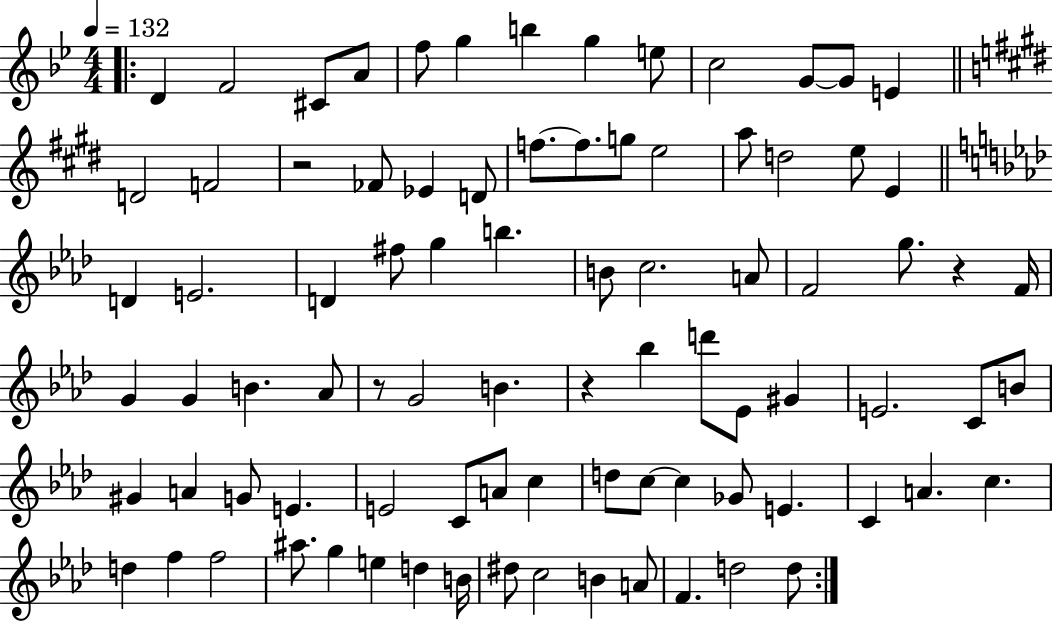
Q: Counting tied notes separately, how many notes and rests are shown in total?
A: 86